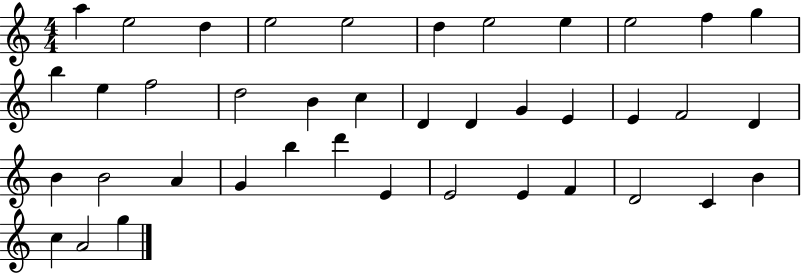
A5/q E5/h D5/q E5/h E5/h D5/q E5/h E5/q E5/h F5/q G5/q B5/q E5/q F5/h D5/h B4/q C5/q D4/q D4/q G4/q E4/q E4/q F4/h D4/q B4/q B4/h A4/q G4/q B5/q D6/q E4/q E4/h E4/q F4/q D4/h C4/q B4/q C5/q A4/h G5/q